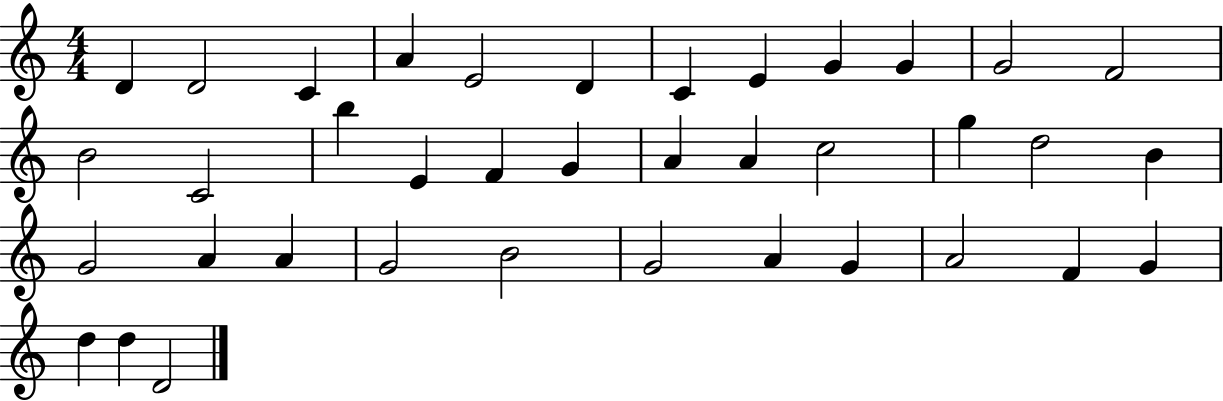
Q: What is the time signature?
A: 4/4